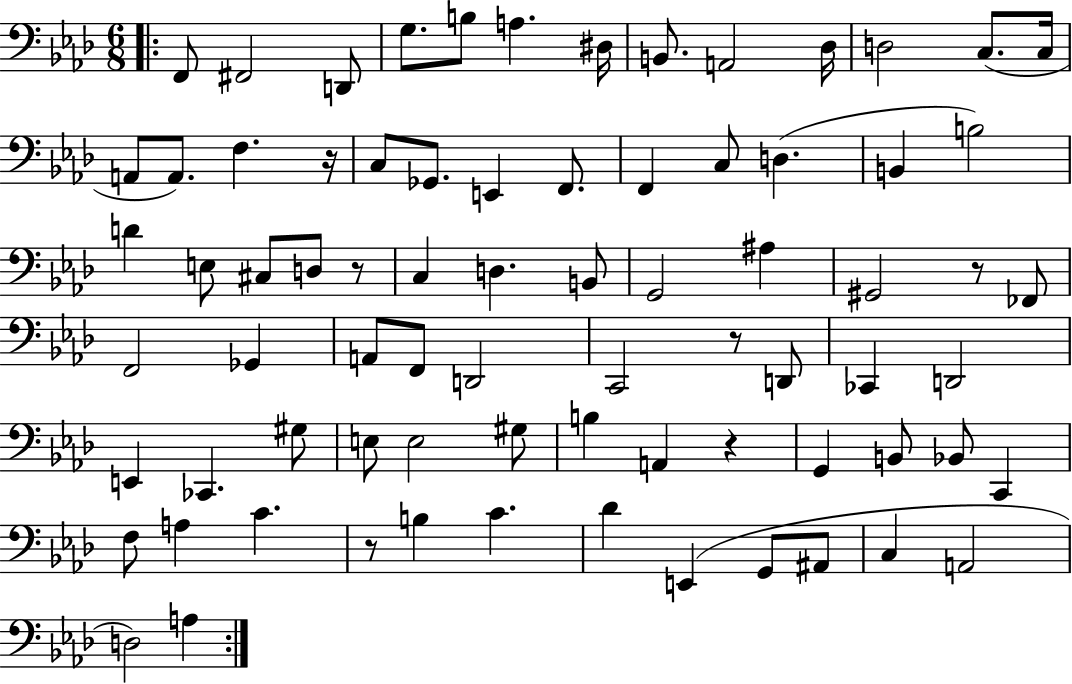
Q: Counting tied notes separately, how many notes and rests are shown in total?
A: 76